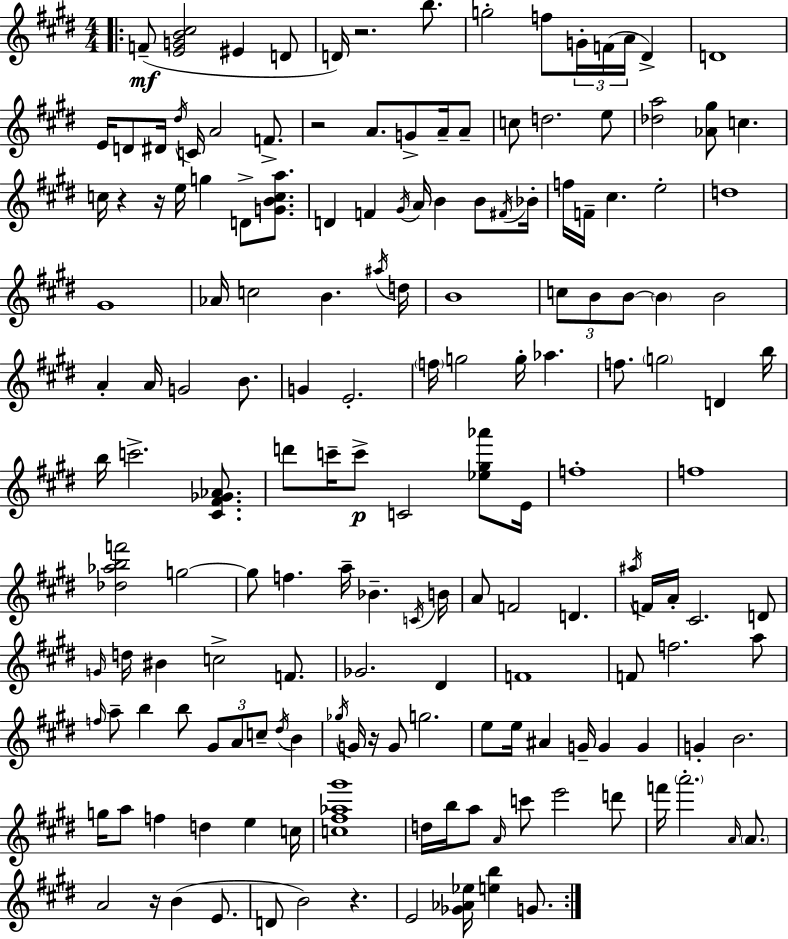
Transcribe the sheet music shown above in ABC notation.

X:1
T:
M:4/4
L:1/8
K:E
|: (!mf!!tenuto!=F [E=GBc]4 ^E2 =D | =D/2) z6 b3/2 | .=g4 =f (3.=G/2 (=F/2 A/2 !accent!D2) | =D8 |
E/2 =D ^D/2 {/^d/2} =C/2 A4 !accent!=F3/2 | z4 A3/2 !accent!=G !tenuto!A/2 !tenuto!A | =c =d6 e | [_da]4 [_Ag] =c3 |
=c/2 z2 z/2 e/2 =g2 !accent!=D [=GB=ca]3/2 | =D2 =F2 {/G/2} A/2 B2 B {/^F/2} ._B/2 | =f/2 !tenuto!=F/2 c3 .e4 | =d8 |
G8 | _A/2 =c4 B3 {/^a/2} =d/2 | B8 | (3=c B B- B2 B4 |
.A2 A/2 =G4 B3/2 | =G2 .E6 | =f/2 =g4 .=g/2 _a3 | =f3/2 =g4 =D2 b/2 |
b/2 !accent!=c'6 [^CF_G_A]3/2 | =d' !tenuto!=c'/2 !p!!accent!=c' =C4 [_eg_a'] =E/2 | .=f8 | =f8 |
[_d_ab=f']4 =g4- | =g =f3 !tenuto!a/2 !tenuto!_B3 {/=C/2} =B/2 | A =F4 =D3 | {/^a/2} =F/2 .=A/2 C6 =D |
{=G/2} =d/2 ^B2 !accent!=c4 =F3/2 | _G6 D2 | =F8 | =F =f6 a |
{=f/2} !tenuto!a b2 b (3G A !tenuto!=c {/d/2} B2 | {/_g/2} =G/2 z/2 =G =g6 | e e/2 ^A2 !tenuto!=G/2 =G2 =G2 | .=G2 B6 |
=g/2 a =f2 =d2 e2 =c/2 | [=cf_ag']8 | =d/2 b/2 a {A/2} =c' e'4 =d' | =f'/2 .a'6 {A/2} A3/2 |
A4 z/2 (B2 E3/2 | =D B4) z3 | E4 [_G_A_e]/2 [=eb]2 =G3/2 :|